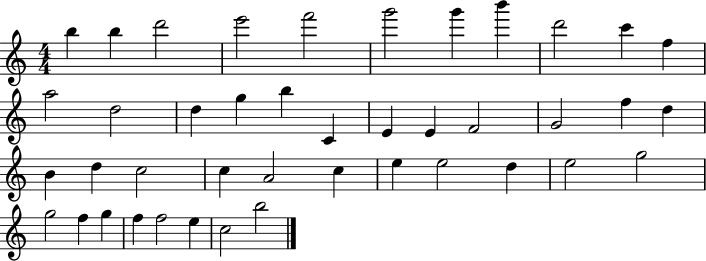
B5/q B5/q D6/h E6/h F6/h G6/h G6/q B6/q D6/h C6/q F5/q A5/h D5/h D5/q G5/q B5/q C4/q E4/q E4/q F4/h G4/h F5/q D5/q B4/q D5/q C5/h C5/q A4/h C5/q E5/q E5/h D5/q E5/h G5/h G5/h F5/q G5/q F5/q F5/h E5/q C5/h B5/h